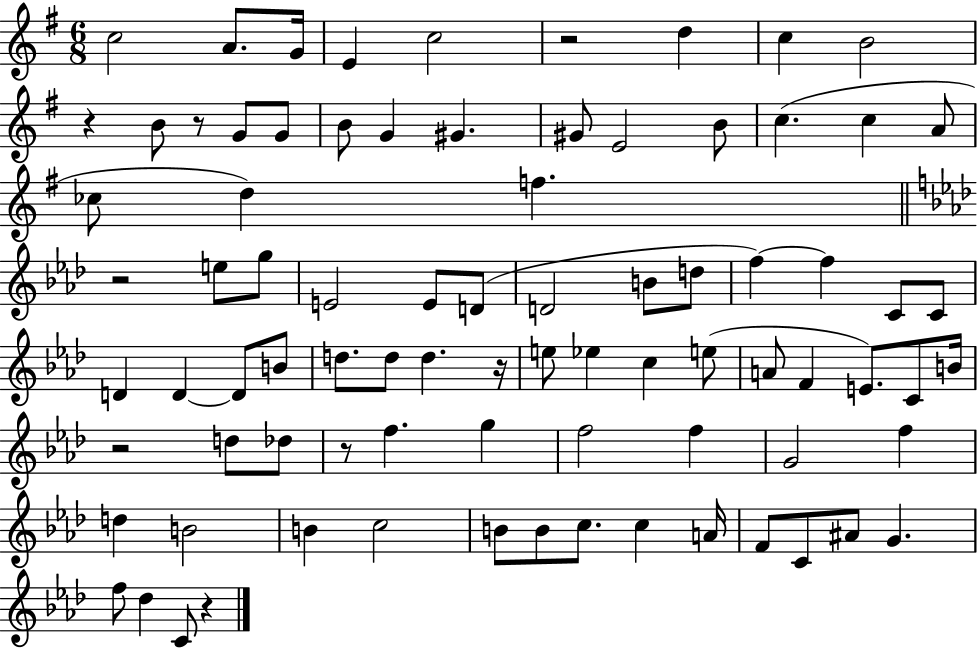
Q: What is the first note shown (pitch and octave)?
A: C5